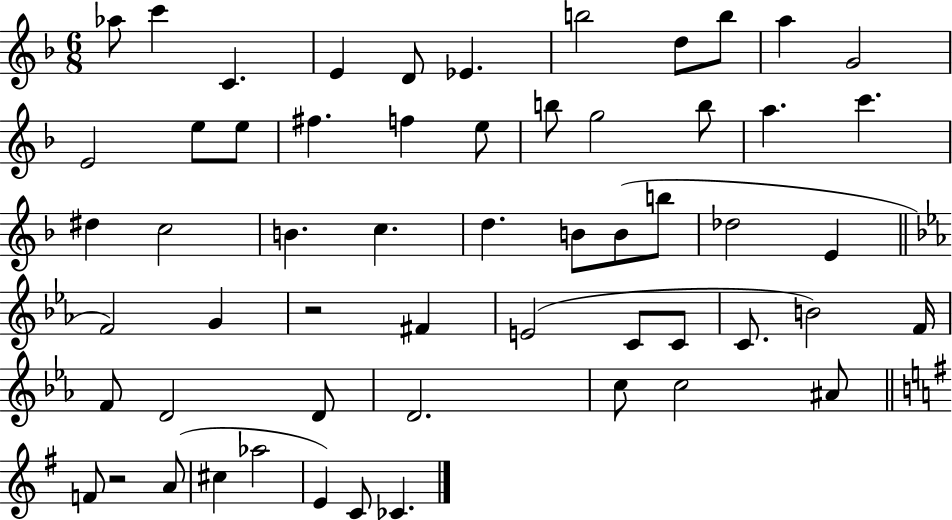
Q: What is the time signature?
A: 6/8